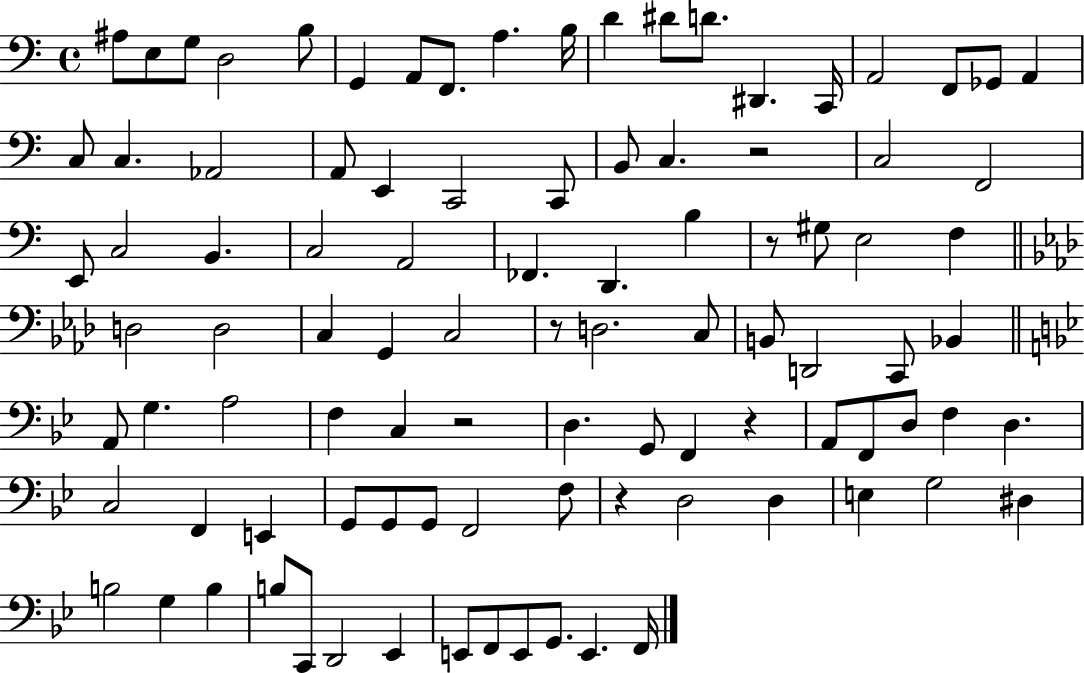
A#3/e E3/e G3/e D3/h B3/e G2/q A2/e F2/e. A3/q. B3/s D4/q D#4/e D4/e. D#2/q. C2/s A2/h F2/e Gb2/e A2/q C3/e C3/q. Ab2/h A2/e E2/q C2/h C2/e B2/e C3/q. R/h C3/h F2/h E2/e C3/h B2/q. C3/h A2/h Fb2/q. D2/q. B3/q R/e G#3/e E3/h F3/q D3/h D3/h C3/q G2/q C3/h R/e D3/h. C3/e B2/e D2/h C2/e Bb2/q A2/e G3/q. A3/h F3/q C3/q R/h D3/q. G2/e F2/q R/q A2/e F2/e D3/e F3/q D3/q. C3/h F2/q E2/q G2/e G2/e G2/e F2/h F3/e R/q D3/h D3/q E3/q G3/h D#3/q B3/h G3/q B3/q B3/e C2/e D2/h Eb2/q E2/e F2/e E2/e G2/e. E2/q. F2/s